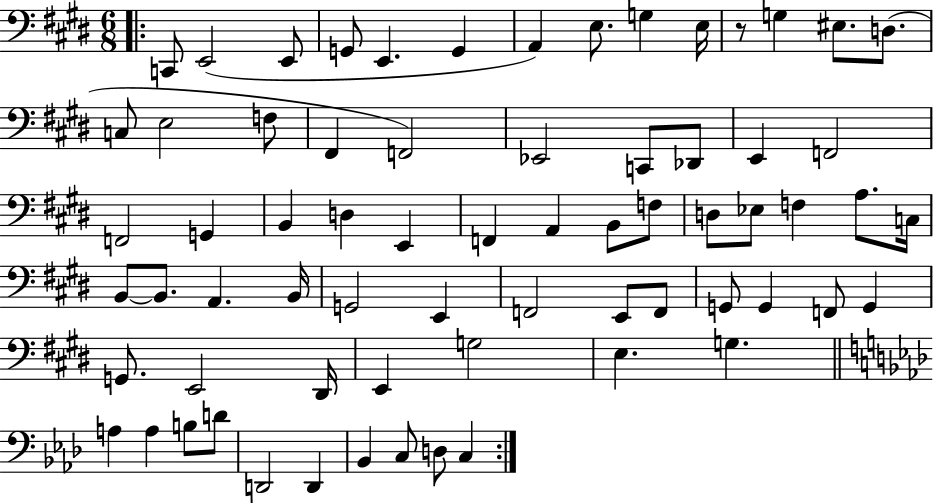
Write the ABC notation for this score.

X:1
T:
M:6/8
L:1/8
K:E clef=bass
|: =C,, (E,,4 E,, | =G,, E,,3 =G,,2 | A,,2) E,3/2 =G,2 E,/2 | z =G,2 ^E,3/2 (=D,3/2 |
=C, E,4 =F, | F,,2 =F,,4) | _E,,4 =C,, _D,, | E,,2 =F,,4 |
=F,,4 =G,,2 | B,,2 =D,2 E,,2 | =F,,2 A,,2 B,, =F, | =D, _E, =F,2 A,3/2 =C,/2 |
B,,- B,,3/2 A,,3 B,,/2 | =G,,4 E,,2 | =F,,4 E,, =F,, | =G,, =G,,2 =F,, =G,,2 |
=G,,3/2 E,,4 D,,/2 | E,,2 =G,4 | E,3 =G,3 ||
K:Fm clef=bass
=A,2 =A,2 =B, =D | =D,,4 =D,,2 | B,,2 C, =D, C,2 :|